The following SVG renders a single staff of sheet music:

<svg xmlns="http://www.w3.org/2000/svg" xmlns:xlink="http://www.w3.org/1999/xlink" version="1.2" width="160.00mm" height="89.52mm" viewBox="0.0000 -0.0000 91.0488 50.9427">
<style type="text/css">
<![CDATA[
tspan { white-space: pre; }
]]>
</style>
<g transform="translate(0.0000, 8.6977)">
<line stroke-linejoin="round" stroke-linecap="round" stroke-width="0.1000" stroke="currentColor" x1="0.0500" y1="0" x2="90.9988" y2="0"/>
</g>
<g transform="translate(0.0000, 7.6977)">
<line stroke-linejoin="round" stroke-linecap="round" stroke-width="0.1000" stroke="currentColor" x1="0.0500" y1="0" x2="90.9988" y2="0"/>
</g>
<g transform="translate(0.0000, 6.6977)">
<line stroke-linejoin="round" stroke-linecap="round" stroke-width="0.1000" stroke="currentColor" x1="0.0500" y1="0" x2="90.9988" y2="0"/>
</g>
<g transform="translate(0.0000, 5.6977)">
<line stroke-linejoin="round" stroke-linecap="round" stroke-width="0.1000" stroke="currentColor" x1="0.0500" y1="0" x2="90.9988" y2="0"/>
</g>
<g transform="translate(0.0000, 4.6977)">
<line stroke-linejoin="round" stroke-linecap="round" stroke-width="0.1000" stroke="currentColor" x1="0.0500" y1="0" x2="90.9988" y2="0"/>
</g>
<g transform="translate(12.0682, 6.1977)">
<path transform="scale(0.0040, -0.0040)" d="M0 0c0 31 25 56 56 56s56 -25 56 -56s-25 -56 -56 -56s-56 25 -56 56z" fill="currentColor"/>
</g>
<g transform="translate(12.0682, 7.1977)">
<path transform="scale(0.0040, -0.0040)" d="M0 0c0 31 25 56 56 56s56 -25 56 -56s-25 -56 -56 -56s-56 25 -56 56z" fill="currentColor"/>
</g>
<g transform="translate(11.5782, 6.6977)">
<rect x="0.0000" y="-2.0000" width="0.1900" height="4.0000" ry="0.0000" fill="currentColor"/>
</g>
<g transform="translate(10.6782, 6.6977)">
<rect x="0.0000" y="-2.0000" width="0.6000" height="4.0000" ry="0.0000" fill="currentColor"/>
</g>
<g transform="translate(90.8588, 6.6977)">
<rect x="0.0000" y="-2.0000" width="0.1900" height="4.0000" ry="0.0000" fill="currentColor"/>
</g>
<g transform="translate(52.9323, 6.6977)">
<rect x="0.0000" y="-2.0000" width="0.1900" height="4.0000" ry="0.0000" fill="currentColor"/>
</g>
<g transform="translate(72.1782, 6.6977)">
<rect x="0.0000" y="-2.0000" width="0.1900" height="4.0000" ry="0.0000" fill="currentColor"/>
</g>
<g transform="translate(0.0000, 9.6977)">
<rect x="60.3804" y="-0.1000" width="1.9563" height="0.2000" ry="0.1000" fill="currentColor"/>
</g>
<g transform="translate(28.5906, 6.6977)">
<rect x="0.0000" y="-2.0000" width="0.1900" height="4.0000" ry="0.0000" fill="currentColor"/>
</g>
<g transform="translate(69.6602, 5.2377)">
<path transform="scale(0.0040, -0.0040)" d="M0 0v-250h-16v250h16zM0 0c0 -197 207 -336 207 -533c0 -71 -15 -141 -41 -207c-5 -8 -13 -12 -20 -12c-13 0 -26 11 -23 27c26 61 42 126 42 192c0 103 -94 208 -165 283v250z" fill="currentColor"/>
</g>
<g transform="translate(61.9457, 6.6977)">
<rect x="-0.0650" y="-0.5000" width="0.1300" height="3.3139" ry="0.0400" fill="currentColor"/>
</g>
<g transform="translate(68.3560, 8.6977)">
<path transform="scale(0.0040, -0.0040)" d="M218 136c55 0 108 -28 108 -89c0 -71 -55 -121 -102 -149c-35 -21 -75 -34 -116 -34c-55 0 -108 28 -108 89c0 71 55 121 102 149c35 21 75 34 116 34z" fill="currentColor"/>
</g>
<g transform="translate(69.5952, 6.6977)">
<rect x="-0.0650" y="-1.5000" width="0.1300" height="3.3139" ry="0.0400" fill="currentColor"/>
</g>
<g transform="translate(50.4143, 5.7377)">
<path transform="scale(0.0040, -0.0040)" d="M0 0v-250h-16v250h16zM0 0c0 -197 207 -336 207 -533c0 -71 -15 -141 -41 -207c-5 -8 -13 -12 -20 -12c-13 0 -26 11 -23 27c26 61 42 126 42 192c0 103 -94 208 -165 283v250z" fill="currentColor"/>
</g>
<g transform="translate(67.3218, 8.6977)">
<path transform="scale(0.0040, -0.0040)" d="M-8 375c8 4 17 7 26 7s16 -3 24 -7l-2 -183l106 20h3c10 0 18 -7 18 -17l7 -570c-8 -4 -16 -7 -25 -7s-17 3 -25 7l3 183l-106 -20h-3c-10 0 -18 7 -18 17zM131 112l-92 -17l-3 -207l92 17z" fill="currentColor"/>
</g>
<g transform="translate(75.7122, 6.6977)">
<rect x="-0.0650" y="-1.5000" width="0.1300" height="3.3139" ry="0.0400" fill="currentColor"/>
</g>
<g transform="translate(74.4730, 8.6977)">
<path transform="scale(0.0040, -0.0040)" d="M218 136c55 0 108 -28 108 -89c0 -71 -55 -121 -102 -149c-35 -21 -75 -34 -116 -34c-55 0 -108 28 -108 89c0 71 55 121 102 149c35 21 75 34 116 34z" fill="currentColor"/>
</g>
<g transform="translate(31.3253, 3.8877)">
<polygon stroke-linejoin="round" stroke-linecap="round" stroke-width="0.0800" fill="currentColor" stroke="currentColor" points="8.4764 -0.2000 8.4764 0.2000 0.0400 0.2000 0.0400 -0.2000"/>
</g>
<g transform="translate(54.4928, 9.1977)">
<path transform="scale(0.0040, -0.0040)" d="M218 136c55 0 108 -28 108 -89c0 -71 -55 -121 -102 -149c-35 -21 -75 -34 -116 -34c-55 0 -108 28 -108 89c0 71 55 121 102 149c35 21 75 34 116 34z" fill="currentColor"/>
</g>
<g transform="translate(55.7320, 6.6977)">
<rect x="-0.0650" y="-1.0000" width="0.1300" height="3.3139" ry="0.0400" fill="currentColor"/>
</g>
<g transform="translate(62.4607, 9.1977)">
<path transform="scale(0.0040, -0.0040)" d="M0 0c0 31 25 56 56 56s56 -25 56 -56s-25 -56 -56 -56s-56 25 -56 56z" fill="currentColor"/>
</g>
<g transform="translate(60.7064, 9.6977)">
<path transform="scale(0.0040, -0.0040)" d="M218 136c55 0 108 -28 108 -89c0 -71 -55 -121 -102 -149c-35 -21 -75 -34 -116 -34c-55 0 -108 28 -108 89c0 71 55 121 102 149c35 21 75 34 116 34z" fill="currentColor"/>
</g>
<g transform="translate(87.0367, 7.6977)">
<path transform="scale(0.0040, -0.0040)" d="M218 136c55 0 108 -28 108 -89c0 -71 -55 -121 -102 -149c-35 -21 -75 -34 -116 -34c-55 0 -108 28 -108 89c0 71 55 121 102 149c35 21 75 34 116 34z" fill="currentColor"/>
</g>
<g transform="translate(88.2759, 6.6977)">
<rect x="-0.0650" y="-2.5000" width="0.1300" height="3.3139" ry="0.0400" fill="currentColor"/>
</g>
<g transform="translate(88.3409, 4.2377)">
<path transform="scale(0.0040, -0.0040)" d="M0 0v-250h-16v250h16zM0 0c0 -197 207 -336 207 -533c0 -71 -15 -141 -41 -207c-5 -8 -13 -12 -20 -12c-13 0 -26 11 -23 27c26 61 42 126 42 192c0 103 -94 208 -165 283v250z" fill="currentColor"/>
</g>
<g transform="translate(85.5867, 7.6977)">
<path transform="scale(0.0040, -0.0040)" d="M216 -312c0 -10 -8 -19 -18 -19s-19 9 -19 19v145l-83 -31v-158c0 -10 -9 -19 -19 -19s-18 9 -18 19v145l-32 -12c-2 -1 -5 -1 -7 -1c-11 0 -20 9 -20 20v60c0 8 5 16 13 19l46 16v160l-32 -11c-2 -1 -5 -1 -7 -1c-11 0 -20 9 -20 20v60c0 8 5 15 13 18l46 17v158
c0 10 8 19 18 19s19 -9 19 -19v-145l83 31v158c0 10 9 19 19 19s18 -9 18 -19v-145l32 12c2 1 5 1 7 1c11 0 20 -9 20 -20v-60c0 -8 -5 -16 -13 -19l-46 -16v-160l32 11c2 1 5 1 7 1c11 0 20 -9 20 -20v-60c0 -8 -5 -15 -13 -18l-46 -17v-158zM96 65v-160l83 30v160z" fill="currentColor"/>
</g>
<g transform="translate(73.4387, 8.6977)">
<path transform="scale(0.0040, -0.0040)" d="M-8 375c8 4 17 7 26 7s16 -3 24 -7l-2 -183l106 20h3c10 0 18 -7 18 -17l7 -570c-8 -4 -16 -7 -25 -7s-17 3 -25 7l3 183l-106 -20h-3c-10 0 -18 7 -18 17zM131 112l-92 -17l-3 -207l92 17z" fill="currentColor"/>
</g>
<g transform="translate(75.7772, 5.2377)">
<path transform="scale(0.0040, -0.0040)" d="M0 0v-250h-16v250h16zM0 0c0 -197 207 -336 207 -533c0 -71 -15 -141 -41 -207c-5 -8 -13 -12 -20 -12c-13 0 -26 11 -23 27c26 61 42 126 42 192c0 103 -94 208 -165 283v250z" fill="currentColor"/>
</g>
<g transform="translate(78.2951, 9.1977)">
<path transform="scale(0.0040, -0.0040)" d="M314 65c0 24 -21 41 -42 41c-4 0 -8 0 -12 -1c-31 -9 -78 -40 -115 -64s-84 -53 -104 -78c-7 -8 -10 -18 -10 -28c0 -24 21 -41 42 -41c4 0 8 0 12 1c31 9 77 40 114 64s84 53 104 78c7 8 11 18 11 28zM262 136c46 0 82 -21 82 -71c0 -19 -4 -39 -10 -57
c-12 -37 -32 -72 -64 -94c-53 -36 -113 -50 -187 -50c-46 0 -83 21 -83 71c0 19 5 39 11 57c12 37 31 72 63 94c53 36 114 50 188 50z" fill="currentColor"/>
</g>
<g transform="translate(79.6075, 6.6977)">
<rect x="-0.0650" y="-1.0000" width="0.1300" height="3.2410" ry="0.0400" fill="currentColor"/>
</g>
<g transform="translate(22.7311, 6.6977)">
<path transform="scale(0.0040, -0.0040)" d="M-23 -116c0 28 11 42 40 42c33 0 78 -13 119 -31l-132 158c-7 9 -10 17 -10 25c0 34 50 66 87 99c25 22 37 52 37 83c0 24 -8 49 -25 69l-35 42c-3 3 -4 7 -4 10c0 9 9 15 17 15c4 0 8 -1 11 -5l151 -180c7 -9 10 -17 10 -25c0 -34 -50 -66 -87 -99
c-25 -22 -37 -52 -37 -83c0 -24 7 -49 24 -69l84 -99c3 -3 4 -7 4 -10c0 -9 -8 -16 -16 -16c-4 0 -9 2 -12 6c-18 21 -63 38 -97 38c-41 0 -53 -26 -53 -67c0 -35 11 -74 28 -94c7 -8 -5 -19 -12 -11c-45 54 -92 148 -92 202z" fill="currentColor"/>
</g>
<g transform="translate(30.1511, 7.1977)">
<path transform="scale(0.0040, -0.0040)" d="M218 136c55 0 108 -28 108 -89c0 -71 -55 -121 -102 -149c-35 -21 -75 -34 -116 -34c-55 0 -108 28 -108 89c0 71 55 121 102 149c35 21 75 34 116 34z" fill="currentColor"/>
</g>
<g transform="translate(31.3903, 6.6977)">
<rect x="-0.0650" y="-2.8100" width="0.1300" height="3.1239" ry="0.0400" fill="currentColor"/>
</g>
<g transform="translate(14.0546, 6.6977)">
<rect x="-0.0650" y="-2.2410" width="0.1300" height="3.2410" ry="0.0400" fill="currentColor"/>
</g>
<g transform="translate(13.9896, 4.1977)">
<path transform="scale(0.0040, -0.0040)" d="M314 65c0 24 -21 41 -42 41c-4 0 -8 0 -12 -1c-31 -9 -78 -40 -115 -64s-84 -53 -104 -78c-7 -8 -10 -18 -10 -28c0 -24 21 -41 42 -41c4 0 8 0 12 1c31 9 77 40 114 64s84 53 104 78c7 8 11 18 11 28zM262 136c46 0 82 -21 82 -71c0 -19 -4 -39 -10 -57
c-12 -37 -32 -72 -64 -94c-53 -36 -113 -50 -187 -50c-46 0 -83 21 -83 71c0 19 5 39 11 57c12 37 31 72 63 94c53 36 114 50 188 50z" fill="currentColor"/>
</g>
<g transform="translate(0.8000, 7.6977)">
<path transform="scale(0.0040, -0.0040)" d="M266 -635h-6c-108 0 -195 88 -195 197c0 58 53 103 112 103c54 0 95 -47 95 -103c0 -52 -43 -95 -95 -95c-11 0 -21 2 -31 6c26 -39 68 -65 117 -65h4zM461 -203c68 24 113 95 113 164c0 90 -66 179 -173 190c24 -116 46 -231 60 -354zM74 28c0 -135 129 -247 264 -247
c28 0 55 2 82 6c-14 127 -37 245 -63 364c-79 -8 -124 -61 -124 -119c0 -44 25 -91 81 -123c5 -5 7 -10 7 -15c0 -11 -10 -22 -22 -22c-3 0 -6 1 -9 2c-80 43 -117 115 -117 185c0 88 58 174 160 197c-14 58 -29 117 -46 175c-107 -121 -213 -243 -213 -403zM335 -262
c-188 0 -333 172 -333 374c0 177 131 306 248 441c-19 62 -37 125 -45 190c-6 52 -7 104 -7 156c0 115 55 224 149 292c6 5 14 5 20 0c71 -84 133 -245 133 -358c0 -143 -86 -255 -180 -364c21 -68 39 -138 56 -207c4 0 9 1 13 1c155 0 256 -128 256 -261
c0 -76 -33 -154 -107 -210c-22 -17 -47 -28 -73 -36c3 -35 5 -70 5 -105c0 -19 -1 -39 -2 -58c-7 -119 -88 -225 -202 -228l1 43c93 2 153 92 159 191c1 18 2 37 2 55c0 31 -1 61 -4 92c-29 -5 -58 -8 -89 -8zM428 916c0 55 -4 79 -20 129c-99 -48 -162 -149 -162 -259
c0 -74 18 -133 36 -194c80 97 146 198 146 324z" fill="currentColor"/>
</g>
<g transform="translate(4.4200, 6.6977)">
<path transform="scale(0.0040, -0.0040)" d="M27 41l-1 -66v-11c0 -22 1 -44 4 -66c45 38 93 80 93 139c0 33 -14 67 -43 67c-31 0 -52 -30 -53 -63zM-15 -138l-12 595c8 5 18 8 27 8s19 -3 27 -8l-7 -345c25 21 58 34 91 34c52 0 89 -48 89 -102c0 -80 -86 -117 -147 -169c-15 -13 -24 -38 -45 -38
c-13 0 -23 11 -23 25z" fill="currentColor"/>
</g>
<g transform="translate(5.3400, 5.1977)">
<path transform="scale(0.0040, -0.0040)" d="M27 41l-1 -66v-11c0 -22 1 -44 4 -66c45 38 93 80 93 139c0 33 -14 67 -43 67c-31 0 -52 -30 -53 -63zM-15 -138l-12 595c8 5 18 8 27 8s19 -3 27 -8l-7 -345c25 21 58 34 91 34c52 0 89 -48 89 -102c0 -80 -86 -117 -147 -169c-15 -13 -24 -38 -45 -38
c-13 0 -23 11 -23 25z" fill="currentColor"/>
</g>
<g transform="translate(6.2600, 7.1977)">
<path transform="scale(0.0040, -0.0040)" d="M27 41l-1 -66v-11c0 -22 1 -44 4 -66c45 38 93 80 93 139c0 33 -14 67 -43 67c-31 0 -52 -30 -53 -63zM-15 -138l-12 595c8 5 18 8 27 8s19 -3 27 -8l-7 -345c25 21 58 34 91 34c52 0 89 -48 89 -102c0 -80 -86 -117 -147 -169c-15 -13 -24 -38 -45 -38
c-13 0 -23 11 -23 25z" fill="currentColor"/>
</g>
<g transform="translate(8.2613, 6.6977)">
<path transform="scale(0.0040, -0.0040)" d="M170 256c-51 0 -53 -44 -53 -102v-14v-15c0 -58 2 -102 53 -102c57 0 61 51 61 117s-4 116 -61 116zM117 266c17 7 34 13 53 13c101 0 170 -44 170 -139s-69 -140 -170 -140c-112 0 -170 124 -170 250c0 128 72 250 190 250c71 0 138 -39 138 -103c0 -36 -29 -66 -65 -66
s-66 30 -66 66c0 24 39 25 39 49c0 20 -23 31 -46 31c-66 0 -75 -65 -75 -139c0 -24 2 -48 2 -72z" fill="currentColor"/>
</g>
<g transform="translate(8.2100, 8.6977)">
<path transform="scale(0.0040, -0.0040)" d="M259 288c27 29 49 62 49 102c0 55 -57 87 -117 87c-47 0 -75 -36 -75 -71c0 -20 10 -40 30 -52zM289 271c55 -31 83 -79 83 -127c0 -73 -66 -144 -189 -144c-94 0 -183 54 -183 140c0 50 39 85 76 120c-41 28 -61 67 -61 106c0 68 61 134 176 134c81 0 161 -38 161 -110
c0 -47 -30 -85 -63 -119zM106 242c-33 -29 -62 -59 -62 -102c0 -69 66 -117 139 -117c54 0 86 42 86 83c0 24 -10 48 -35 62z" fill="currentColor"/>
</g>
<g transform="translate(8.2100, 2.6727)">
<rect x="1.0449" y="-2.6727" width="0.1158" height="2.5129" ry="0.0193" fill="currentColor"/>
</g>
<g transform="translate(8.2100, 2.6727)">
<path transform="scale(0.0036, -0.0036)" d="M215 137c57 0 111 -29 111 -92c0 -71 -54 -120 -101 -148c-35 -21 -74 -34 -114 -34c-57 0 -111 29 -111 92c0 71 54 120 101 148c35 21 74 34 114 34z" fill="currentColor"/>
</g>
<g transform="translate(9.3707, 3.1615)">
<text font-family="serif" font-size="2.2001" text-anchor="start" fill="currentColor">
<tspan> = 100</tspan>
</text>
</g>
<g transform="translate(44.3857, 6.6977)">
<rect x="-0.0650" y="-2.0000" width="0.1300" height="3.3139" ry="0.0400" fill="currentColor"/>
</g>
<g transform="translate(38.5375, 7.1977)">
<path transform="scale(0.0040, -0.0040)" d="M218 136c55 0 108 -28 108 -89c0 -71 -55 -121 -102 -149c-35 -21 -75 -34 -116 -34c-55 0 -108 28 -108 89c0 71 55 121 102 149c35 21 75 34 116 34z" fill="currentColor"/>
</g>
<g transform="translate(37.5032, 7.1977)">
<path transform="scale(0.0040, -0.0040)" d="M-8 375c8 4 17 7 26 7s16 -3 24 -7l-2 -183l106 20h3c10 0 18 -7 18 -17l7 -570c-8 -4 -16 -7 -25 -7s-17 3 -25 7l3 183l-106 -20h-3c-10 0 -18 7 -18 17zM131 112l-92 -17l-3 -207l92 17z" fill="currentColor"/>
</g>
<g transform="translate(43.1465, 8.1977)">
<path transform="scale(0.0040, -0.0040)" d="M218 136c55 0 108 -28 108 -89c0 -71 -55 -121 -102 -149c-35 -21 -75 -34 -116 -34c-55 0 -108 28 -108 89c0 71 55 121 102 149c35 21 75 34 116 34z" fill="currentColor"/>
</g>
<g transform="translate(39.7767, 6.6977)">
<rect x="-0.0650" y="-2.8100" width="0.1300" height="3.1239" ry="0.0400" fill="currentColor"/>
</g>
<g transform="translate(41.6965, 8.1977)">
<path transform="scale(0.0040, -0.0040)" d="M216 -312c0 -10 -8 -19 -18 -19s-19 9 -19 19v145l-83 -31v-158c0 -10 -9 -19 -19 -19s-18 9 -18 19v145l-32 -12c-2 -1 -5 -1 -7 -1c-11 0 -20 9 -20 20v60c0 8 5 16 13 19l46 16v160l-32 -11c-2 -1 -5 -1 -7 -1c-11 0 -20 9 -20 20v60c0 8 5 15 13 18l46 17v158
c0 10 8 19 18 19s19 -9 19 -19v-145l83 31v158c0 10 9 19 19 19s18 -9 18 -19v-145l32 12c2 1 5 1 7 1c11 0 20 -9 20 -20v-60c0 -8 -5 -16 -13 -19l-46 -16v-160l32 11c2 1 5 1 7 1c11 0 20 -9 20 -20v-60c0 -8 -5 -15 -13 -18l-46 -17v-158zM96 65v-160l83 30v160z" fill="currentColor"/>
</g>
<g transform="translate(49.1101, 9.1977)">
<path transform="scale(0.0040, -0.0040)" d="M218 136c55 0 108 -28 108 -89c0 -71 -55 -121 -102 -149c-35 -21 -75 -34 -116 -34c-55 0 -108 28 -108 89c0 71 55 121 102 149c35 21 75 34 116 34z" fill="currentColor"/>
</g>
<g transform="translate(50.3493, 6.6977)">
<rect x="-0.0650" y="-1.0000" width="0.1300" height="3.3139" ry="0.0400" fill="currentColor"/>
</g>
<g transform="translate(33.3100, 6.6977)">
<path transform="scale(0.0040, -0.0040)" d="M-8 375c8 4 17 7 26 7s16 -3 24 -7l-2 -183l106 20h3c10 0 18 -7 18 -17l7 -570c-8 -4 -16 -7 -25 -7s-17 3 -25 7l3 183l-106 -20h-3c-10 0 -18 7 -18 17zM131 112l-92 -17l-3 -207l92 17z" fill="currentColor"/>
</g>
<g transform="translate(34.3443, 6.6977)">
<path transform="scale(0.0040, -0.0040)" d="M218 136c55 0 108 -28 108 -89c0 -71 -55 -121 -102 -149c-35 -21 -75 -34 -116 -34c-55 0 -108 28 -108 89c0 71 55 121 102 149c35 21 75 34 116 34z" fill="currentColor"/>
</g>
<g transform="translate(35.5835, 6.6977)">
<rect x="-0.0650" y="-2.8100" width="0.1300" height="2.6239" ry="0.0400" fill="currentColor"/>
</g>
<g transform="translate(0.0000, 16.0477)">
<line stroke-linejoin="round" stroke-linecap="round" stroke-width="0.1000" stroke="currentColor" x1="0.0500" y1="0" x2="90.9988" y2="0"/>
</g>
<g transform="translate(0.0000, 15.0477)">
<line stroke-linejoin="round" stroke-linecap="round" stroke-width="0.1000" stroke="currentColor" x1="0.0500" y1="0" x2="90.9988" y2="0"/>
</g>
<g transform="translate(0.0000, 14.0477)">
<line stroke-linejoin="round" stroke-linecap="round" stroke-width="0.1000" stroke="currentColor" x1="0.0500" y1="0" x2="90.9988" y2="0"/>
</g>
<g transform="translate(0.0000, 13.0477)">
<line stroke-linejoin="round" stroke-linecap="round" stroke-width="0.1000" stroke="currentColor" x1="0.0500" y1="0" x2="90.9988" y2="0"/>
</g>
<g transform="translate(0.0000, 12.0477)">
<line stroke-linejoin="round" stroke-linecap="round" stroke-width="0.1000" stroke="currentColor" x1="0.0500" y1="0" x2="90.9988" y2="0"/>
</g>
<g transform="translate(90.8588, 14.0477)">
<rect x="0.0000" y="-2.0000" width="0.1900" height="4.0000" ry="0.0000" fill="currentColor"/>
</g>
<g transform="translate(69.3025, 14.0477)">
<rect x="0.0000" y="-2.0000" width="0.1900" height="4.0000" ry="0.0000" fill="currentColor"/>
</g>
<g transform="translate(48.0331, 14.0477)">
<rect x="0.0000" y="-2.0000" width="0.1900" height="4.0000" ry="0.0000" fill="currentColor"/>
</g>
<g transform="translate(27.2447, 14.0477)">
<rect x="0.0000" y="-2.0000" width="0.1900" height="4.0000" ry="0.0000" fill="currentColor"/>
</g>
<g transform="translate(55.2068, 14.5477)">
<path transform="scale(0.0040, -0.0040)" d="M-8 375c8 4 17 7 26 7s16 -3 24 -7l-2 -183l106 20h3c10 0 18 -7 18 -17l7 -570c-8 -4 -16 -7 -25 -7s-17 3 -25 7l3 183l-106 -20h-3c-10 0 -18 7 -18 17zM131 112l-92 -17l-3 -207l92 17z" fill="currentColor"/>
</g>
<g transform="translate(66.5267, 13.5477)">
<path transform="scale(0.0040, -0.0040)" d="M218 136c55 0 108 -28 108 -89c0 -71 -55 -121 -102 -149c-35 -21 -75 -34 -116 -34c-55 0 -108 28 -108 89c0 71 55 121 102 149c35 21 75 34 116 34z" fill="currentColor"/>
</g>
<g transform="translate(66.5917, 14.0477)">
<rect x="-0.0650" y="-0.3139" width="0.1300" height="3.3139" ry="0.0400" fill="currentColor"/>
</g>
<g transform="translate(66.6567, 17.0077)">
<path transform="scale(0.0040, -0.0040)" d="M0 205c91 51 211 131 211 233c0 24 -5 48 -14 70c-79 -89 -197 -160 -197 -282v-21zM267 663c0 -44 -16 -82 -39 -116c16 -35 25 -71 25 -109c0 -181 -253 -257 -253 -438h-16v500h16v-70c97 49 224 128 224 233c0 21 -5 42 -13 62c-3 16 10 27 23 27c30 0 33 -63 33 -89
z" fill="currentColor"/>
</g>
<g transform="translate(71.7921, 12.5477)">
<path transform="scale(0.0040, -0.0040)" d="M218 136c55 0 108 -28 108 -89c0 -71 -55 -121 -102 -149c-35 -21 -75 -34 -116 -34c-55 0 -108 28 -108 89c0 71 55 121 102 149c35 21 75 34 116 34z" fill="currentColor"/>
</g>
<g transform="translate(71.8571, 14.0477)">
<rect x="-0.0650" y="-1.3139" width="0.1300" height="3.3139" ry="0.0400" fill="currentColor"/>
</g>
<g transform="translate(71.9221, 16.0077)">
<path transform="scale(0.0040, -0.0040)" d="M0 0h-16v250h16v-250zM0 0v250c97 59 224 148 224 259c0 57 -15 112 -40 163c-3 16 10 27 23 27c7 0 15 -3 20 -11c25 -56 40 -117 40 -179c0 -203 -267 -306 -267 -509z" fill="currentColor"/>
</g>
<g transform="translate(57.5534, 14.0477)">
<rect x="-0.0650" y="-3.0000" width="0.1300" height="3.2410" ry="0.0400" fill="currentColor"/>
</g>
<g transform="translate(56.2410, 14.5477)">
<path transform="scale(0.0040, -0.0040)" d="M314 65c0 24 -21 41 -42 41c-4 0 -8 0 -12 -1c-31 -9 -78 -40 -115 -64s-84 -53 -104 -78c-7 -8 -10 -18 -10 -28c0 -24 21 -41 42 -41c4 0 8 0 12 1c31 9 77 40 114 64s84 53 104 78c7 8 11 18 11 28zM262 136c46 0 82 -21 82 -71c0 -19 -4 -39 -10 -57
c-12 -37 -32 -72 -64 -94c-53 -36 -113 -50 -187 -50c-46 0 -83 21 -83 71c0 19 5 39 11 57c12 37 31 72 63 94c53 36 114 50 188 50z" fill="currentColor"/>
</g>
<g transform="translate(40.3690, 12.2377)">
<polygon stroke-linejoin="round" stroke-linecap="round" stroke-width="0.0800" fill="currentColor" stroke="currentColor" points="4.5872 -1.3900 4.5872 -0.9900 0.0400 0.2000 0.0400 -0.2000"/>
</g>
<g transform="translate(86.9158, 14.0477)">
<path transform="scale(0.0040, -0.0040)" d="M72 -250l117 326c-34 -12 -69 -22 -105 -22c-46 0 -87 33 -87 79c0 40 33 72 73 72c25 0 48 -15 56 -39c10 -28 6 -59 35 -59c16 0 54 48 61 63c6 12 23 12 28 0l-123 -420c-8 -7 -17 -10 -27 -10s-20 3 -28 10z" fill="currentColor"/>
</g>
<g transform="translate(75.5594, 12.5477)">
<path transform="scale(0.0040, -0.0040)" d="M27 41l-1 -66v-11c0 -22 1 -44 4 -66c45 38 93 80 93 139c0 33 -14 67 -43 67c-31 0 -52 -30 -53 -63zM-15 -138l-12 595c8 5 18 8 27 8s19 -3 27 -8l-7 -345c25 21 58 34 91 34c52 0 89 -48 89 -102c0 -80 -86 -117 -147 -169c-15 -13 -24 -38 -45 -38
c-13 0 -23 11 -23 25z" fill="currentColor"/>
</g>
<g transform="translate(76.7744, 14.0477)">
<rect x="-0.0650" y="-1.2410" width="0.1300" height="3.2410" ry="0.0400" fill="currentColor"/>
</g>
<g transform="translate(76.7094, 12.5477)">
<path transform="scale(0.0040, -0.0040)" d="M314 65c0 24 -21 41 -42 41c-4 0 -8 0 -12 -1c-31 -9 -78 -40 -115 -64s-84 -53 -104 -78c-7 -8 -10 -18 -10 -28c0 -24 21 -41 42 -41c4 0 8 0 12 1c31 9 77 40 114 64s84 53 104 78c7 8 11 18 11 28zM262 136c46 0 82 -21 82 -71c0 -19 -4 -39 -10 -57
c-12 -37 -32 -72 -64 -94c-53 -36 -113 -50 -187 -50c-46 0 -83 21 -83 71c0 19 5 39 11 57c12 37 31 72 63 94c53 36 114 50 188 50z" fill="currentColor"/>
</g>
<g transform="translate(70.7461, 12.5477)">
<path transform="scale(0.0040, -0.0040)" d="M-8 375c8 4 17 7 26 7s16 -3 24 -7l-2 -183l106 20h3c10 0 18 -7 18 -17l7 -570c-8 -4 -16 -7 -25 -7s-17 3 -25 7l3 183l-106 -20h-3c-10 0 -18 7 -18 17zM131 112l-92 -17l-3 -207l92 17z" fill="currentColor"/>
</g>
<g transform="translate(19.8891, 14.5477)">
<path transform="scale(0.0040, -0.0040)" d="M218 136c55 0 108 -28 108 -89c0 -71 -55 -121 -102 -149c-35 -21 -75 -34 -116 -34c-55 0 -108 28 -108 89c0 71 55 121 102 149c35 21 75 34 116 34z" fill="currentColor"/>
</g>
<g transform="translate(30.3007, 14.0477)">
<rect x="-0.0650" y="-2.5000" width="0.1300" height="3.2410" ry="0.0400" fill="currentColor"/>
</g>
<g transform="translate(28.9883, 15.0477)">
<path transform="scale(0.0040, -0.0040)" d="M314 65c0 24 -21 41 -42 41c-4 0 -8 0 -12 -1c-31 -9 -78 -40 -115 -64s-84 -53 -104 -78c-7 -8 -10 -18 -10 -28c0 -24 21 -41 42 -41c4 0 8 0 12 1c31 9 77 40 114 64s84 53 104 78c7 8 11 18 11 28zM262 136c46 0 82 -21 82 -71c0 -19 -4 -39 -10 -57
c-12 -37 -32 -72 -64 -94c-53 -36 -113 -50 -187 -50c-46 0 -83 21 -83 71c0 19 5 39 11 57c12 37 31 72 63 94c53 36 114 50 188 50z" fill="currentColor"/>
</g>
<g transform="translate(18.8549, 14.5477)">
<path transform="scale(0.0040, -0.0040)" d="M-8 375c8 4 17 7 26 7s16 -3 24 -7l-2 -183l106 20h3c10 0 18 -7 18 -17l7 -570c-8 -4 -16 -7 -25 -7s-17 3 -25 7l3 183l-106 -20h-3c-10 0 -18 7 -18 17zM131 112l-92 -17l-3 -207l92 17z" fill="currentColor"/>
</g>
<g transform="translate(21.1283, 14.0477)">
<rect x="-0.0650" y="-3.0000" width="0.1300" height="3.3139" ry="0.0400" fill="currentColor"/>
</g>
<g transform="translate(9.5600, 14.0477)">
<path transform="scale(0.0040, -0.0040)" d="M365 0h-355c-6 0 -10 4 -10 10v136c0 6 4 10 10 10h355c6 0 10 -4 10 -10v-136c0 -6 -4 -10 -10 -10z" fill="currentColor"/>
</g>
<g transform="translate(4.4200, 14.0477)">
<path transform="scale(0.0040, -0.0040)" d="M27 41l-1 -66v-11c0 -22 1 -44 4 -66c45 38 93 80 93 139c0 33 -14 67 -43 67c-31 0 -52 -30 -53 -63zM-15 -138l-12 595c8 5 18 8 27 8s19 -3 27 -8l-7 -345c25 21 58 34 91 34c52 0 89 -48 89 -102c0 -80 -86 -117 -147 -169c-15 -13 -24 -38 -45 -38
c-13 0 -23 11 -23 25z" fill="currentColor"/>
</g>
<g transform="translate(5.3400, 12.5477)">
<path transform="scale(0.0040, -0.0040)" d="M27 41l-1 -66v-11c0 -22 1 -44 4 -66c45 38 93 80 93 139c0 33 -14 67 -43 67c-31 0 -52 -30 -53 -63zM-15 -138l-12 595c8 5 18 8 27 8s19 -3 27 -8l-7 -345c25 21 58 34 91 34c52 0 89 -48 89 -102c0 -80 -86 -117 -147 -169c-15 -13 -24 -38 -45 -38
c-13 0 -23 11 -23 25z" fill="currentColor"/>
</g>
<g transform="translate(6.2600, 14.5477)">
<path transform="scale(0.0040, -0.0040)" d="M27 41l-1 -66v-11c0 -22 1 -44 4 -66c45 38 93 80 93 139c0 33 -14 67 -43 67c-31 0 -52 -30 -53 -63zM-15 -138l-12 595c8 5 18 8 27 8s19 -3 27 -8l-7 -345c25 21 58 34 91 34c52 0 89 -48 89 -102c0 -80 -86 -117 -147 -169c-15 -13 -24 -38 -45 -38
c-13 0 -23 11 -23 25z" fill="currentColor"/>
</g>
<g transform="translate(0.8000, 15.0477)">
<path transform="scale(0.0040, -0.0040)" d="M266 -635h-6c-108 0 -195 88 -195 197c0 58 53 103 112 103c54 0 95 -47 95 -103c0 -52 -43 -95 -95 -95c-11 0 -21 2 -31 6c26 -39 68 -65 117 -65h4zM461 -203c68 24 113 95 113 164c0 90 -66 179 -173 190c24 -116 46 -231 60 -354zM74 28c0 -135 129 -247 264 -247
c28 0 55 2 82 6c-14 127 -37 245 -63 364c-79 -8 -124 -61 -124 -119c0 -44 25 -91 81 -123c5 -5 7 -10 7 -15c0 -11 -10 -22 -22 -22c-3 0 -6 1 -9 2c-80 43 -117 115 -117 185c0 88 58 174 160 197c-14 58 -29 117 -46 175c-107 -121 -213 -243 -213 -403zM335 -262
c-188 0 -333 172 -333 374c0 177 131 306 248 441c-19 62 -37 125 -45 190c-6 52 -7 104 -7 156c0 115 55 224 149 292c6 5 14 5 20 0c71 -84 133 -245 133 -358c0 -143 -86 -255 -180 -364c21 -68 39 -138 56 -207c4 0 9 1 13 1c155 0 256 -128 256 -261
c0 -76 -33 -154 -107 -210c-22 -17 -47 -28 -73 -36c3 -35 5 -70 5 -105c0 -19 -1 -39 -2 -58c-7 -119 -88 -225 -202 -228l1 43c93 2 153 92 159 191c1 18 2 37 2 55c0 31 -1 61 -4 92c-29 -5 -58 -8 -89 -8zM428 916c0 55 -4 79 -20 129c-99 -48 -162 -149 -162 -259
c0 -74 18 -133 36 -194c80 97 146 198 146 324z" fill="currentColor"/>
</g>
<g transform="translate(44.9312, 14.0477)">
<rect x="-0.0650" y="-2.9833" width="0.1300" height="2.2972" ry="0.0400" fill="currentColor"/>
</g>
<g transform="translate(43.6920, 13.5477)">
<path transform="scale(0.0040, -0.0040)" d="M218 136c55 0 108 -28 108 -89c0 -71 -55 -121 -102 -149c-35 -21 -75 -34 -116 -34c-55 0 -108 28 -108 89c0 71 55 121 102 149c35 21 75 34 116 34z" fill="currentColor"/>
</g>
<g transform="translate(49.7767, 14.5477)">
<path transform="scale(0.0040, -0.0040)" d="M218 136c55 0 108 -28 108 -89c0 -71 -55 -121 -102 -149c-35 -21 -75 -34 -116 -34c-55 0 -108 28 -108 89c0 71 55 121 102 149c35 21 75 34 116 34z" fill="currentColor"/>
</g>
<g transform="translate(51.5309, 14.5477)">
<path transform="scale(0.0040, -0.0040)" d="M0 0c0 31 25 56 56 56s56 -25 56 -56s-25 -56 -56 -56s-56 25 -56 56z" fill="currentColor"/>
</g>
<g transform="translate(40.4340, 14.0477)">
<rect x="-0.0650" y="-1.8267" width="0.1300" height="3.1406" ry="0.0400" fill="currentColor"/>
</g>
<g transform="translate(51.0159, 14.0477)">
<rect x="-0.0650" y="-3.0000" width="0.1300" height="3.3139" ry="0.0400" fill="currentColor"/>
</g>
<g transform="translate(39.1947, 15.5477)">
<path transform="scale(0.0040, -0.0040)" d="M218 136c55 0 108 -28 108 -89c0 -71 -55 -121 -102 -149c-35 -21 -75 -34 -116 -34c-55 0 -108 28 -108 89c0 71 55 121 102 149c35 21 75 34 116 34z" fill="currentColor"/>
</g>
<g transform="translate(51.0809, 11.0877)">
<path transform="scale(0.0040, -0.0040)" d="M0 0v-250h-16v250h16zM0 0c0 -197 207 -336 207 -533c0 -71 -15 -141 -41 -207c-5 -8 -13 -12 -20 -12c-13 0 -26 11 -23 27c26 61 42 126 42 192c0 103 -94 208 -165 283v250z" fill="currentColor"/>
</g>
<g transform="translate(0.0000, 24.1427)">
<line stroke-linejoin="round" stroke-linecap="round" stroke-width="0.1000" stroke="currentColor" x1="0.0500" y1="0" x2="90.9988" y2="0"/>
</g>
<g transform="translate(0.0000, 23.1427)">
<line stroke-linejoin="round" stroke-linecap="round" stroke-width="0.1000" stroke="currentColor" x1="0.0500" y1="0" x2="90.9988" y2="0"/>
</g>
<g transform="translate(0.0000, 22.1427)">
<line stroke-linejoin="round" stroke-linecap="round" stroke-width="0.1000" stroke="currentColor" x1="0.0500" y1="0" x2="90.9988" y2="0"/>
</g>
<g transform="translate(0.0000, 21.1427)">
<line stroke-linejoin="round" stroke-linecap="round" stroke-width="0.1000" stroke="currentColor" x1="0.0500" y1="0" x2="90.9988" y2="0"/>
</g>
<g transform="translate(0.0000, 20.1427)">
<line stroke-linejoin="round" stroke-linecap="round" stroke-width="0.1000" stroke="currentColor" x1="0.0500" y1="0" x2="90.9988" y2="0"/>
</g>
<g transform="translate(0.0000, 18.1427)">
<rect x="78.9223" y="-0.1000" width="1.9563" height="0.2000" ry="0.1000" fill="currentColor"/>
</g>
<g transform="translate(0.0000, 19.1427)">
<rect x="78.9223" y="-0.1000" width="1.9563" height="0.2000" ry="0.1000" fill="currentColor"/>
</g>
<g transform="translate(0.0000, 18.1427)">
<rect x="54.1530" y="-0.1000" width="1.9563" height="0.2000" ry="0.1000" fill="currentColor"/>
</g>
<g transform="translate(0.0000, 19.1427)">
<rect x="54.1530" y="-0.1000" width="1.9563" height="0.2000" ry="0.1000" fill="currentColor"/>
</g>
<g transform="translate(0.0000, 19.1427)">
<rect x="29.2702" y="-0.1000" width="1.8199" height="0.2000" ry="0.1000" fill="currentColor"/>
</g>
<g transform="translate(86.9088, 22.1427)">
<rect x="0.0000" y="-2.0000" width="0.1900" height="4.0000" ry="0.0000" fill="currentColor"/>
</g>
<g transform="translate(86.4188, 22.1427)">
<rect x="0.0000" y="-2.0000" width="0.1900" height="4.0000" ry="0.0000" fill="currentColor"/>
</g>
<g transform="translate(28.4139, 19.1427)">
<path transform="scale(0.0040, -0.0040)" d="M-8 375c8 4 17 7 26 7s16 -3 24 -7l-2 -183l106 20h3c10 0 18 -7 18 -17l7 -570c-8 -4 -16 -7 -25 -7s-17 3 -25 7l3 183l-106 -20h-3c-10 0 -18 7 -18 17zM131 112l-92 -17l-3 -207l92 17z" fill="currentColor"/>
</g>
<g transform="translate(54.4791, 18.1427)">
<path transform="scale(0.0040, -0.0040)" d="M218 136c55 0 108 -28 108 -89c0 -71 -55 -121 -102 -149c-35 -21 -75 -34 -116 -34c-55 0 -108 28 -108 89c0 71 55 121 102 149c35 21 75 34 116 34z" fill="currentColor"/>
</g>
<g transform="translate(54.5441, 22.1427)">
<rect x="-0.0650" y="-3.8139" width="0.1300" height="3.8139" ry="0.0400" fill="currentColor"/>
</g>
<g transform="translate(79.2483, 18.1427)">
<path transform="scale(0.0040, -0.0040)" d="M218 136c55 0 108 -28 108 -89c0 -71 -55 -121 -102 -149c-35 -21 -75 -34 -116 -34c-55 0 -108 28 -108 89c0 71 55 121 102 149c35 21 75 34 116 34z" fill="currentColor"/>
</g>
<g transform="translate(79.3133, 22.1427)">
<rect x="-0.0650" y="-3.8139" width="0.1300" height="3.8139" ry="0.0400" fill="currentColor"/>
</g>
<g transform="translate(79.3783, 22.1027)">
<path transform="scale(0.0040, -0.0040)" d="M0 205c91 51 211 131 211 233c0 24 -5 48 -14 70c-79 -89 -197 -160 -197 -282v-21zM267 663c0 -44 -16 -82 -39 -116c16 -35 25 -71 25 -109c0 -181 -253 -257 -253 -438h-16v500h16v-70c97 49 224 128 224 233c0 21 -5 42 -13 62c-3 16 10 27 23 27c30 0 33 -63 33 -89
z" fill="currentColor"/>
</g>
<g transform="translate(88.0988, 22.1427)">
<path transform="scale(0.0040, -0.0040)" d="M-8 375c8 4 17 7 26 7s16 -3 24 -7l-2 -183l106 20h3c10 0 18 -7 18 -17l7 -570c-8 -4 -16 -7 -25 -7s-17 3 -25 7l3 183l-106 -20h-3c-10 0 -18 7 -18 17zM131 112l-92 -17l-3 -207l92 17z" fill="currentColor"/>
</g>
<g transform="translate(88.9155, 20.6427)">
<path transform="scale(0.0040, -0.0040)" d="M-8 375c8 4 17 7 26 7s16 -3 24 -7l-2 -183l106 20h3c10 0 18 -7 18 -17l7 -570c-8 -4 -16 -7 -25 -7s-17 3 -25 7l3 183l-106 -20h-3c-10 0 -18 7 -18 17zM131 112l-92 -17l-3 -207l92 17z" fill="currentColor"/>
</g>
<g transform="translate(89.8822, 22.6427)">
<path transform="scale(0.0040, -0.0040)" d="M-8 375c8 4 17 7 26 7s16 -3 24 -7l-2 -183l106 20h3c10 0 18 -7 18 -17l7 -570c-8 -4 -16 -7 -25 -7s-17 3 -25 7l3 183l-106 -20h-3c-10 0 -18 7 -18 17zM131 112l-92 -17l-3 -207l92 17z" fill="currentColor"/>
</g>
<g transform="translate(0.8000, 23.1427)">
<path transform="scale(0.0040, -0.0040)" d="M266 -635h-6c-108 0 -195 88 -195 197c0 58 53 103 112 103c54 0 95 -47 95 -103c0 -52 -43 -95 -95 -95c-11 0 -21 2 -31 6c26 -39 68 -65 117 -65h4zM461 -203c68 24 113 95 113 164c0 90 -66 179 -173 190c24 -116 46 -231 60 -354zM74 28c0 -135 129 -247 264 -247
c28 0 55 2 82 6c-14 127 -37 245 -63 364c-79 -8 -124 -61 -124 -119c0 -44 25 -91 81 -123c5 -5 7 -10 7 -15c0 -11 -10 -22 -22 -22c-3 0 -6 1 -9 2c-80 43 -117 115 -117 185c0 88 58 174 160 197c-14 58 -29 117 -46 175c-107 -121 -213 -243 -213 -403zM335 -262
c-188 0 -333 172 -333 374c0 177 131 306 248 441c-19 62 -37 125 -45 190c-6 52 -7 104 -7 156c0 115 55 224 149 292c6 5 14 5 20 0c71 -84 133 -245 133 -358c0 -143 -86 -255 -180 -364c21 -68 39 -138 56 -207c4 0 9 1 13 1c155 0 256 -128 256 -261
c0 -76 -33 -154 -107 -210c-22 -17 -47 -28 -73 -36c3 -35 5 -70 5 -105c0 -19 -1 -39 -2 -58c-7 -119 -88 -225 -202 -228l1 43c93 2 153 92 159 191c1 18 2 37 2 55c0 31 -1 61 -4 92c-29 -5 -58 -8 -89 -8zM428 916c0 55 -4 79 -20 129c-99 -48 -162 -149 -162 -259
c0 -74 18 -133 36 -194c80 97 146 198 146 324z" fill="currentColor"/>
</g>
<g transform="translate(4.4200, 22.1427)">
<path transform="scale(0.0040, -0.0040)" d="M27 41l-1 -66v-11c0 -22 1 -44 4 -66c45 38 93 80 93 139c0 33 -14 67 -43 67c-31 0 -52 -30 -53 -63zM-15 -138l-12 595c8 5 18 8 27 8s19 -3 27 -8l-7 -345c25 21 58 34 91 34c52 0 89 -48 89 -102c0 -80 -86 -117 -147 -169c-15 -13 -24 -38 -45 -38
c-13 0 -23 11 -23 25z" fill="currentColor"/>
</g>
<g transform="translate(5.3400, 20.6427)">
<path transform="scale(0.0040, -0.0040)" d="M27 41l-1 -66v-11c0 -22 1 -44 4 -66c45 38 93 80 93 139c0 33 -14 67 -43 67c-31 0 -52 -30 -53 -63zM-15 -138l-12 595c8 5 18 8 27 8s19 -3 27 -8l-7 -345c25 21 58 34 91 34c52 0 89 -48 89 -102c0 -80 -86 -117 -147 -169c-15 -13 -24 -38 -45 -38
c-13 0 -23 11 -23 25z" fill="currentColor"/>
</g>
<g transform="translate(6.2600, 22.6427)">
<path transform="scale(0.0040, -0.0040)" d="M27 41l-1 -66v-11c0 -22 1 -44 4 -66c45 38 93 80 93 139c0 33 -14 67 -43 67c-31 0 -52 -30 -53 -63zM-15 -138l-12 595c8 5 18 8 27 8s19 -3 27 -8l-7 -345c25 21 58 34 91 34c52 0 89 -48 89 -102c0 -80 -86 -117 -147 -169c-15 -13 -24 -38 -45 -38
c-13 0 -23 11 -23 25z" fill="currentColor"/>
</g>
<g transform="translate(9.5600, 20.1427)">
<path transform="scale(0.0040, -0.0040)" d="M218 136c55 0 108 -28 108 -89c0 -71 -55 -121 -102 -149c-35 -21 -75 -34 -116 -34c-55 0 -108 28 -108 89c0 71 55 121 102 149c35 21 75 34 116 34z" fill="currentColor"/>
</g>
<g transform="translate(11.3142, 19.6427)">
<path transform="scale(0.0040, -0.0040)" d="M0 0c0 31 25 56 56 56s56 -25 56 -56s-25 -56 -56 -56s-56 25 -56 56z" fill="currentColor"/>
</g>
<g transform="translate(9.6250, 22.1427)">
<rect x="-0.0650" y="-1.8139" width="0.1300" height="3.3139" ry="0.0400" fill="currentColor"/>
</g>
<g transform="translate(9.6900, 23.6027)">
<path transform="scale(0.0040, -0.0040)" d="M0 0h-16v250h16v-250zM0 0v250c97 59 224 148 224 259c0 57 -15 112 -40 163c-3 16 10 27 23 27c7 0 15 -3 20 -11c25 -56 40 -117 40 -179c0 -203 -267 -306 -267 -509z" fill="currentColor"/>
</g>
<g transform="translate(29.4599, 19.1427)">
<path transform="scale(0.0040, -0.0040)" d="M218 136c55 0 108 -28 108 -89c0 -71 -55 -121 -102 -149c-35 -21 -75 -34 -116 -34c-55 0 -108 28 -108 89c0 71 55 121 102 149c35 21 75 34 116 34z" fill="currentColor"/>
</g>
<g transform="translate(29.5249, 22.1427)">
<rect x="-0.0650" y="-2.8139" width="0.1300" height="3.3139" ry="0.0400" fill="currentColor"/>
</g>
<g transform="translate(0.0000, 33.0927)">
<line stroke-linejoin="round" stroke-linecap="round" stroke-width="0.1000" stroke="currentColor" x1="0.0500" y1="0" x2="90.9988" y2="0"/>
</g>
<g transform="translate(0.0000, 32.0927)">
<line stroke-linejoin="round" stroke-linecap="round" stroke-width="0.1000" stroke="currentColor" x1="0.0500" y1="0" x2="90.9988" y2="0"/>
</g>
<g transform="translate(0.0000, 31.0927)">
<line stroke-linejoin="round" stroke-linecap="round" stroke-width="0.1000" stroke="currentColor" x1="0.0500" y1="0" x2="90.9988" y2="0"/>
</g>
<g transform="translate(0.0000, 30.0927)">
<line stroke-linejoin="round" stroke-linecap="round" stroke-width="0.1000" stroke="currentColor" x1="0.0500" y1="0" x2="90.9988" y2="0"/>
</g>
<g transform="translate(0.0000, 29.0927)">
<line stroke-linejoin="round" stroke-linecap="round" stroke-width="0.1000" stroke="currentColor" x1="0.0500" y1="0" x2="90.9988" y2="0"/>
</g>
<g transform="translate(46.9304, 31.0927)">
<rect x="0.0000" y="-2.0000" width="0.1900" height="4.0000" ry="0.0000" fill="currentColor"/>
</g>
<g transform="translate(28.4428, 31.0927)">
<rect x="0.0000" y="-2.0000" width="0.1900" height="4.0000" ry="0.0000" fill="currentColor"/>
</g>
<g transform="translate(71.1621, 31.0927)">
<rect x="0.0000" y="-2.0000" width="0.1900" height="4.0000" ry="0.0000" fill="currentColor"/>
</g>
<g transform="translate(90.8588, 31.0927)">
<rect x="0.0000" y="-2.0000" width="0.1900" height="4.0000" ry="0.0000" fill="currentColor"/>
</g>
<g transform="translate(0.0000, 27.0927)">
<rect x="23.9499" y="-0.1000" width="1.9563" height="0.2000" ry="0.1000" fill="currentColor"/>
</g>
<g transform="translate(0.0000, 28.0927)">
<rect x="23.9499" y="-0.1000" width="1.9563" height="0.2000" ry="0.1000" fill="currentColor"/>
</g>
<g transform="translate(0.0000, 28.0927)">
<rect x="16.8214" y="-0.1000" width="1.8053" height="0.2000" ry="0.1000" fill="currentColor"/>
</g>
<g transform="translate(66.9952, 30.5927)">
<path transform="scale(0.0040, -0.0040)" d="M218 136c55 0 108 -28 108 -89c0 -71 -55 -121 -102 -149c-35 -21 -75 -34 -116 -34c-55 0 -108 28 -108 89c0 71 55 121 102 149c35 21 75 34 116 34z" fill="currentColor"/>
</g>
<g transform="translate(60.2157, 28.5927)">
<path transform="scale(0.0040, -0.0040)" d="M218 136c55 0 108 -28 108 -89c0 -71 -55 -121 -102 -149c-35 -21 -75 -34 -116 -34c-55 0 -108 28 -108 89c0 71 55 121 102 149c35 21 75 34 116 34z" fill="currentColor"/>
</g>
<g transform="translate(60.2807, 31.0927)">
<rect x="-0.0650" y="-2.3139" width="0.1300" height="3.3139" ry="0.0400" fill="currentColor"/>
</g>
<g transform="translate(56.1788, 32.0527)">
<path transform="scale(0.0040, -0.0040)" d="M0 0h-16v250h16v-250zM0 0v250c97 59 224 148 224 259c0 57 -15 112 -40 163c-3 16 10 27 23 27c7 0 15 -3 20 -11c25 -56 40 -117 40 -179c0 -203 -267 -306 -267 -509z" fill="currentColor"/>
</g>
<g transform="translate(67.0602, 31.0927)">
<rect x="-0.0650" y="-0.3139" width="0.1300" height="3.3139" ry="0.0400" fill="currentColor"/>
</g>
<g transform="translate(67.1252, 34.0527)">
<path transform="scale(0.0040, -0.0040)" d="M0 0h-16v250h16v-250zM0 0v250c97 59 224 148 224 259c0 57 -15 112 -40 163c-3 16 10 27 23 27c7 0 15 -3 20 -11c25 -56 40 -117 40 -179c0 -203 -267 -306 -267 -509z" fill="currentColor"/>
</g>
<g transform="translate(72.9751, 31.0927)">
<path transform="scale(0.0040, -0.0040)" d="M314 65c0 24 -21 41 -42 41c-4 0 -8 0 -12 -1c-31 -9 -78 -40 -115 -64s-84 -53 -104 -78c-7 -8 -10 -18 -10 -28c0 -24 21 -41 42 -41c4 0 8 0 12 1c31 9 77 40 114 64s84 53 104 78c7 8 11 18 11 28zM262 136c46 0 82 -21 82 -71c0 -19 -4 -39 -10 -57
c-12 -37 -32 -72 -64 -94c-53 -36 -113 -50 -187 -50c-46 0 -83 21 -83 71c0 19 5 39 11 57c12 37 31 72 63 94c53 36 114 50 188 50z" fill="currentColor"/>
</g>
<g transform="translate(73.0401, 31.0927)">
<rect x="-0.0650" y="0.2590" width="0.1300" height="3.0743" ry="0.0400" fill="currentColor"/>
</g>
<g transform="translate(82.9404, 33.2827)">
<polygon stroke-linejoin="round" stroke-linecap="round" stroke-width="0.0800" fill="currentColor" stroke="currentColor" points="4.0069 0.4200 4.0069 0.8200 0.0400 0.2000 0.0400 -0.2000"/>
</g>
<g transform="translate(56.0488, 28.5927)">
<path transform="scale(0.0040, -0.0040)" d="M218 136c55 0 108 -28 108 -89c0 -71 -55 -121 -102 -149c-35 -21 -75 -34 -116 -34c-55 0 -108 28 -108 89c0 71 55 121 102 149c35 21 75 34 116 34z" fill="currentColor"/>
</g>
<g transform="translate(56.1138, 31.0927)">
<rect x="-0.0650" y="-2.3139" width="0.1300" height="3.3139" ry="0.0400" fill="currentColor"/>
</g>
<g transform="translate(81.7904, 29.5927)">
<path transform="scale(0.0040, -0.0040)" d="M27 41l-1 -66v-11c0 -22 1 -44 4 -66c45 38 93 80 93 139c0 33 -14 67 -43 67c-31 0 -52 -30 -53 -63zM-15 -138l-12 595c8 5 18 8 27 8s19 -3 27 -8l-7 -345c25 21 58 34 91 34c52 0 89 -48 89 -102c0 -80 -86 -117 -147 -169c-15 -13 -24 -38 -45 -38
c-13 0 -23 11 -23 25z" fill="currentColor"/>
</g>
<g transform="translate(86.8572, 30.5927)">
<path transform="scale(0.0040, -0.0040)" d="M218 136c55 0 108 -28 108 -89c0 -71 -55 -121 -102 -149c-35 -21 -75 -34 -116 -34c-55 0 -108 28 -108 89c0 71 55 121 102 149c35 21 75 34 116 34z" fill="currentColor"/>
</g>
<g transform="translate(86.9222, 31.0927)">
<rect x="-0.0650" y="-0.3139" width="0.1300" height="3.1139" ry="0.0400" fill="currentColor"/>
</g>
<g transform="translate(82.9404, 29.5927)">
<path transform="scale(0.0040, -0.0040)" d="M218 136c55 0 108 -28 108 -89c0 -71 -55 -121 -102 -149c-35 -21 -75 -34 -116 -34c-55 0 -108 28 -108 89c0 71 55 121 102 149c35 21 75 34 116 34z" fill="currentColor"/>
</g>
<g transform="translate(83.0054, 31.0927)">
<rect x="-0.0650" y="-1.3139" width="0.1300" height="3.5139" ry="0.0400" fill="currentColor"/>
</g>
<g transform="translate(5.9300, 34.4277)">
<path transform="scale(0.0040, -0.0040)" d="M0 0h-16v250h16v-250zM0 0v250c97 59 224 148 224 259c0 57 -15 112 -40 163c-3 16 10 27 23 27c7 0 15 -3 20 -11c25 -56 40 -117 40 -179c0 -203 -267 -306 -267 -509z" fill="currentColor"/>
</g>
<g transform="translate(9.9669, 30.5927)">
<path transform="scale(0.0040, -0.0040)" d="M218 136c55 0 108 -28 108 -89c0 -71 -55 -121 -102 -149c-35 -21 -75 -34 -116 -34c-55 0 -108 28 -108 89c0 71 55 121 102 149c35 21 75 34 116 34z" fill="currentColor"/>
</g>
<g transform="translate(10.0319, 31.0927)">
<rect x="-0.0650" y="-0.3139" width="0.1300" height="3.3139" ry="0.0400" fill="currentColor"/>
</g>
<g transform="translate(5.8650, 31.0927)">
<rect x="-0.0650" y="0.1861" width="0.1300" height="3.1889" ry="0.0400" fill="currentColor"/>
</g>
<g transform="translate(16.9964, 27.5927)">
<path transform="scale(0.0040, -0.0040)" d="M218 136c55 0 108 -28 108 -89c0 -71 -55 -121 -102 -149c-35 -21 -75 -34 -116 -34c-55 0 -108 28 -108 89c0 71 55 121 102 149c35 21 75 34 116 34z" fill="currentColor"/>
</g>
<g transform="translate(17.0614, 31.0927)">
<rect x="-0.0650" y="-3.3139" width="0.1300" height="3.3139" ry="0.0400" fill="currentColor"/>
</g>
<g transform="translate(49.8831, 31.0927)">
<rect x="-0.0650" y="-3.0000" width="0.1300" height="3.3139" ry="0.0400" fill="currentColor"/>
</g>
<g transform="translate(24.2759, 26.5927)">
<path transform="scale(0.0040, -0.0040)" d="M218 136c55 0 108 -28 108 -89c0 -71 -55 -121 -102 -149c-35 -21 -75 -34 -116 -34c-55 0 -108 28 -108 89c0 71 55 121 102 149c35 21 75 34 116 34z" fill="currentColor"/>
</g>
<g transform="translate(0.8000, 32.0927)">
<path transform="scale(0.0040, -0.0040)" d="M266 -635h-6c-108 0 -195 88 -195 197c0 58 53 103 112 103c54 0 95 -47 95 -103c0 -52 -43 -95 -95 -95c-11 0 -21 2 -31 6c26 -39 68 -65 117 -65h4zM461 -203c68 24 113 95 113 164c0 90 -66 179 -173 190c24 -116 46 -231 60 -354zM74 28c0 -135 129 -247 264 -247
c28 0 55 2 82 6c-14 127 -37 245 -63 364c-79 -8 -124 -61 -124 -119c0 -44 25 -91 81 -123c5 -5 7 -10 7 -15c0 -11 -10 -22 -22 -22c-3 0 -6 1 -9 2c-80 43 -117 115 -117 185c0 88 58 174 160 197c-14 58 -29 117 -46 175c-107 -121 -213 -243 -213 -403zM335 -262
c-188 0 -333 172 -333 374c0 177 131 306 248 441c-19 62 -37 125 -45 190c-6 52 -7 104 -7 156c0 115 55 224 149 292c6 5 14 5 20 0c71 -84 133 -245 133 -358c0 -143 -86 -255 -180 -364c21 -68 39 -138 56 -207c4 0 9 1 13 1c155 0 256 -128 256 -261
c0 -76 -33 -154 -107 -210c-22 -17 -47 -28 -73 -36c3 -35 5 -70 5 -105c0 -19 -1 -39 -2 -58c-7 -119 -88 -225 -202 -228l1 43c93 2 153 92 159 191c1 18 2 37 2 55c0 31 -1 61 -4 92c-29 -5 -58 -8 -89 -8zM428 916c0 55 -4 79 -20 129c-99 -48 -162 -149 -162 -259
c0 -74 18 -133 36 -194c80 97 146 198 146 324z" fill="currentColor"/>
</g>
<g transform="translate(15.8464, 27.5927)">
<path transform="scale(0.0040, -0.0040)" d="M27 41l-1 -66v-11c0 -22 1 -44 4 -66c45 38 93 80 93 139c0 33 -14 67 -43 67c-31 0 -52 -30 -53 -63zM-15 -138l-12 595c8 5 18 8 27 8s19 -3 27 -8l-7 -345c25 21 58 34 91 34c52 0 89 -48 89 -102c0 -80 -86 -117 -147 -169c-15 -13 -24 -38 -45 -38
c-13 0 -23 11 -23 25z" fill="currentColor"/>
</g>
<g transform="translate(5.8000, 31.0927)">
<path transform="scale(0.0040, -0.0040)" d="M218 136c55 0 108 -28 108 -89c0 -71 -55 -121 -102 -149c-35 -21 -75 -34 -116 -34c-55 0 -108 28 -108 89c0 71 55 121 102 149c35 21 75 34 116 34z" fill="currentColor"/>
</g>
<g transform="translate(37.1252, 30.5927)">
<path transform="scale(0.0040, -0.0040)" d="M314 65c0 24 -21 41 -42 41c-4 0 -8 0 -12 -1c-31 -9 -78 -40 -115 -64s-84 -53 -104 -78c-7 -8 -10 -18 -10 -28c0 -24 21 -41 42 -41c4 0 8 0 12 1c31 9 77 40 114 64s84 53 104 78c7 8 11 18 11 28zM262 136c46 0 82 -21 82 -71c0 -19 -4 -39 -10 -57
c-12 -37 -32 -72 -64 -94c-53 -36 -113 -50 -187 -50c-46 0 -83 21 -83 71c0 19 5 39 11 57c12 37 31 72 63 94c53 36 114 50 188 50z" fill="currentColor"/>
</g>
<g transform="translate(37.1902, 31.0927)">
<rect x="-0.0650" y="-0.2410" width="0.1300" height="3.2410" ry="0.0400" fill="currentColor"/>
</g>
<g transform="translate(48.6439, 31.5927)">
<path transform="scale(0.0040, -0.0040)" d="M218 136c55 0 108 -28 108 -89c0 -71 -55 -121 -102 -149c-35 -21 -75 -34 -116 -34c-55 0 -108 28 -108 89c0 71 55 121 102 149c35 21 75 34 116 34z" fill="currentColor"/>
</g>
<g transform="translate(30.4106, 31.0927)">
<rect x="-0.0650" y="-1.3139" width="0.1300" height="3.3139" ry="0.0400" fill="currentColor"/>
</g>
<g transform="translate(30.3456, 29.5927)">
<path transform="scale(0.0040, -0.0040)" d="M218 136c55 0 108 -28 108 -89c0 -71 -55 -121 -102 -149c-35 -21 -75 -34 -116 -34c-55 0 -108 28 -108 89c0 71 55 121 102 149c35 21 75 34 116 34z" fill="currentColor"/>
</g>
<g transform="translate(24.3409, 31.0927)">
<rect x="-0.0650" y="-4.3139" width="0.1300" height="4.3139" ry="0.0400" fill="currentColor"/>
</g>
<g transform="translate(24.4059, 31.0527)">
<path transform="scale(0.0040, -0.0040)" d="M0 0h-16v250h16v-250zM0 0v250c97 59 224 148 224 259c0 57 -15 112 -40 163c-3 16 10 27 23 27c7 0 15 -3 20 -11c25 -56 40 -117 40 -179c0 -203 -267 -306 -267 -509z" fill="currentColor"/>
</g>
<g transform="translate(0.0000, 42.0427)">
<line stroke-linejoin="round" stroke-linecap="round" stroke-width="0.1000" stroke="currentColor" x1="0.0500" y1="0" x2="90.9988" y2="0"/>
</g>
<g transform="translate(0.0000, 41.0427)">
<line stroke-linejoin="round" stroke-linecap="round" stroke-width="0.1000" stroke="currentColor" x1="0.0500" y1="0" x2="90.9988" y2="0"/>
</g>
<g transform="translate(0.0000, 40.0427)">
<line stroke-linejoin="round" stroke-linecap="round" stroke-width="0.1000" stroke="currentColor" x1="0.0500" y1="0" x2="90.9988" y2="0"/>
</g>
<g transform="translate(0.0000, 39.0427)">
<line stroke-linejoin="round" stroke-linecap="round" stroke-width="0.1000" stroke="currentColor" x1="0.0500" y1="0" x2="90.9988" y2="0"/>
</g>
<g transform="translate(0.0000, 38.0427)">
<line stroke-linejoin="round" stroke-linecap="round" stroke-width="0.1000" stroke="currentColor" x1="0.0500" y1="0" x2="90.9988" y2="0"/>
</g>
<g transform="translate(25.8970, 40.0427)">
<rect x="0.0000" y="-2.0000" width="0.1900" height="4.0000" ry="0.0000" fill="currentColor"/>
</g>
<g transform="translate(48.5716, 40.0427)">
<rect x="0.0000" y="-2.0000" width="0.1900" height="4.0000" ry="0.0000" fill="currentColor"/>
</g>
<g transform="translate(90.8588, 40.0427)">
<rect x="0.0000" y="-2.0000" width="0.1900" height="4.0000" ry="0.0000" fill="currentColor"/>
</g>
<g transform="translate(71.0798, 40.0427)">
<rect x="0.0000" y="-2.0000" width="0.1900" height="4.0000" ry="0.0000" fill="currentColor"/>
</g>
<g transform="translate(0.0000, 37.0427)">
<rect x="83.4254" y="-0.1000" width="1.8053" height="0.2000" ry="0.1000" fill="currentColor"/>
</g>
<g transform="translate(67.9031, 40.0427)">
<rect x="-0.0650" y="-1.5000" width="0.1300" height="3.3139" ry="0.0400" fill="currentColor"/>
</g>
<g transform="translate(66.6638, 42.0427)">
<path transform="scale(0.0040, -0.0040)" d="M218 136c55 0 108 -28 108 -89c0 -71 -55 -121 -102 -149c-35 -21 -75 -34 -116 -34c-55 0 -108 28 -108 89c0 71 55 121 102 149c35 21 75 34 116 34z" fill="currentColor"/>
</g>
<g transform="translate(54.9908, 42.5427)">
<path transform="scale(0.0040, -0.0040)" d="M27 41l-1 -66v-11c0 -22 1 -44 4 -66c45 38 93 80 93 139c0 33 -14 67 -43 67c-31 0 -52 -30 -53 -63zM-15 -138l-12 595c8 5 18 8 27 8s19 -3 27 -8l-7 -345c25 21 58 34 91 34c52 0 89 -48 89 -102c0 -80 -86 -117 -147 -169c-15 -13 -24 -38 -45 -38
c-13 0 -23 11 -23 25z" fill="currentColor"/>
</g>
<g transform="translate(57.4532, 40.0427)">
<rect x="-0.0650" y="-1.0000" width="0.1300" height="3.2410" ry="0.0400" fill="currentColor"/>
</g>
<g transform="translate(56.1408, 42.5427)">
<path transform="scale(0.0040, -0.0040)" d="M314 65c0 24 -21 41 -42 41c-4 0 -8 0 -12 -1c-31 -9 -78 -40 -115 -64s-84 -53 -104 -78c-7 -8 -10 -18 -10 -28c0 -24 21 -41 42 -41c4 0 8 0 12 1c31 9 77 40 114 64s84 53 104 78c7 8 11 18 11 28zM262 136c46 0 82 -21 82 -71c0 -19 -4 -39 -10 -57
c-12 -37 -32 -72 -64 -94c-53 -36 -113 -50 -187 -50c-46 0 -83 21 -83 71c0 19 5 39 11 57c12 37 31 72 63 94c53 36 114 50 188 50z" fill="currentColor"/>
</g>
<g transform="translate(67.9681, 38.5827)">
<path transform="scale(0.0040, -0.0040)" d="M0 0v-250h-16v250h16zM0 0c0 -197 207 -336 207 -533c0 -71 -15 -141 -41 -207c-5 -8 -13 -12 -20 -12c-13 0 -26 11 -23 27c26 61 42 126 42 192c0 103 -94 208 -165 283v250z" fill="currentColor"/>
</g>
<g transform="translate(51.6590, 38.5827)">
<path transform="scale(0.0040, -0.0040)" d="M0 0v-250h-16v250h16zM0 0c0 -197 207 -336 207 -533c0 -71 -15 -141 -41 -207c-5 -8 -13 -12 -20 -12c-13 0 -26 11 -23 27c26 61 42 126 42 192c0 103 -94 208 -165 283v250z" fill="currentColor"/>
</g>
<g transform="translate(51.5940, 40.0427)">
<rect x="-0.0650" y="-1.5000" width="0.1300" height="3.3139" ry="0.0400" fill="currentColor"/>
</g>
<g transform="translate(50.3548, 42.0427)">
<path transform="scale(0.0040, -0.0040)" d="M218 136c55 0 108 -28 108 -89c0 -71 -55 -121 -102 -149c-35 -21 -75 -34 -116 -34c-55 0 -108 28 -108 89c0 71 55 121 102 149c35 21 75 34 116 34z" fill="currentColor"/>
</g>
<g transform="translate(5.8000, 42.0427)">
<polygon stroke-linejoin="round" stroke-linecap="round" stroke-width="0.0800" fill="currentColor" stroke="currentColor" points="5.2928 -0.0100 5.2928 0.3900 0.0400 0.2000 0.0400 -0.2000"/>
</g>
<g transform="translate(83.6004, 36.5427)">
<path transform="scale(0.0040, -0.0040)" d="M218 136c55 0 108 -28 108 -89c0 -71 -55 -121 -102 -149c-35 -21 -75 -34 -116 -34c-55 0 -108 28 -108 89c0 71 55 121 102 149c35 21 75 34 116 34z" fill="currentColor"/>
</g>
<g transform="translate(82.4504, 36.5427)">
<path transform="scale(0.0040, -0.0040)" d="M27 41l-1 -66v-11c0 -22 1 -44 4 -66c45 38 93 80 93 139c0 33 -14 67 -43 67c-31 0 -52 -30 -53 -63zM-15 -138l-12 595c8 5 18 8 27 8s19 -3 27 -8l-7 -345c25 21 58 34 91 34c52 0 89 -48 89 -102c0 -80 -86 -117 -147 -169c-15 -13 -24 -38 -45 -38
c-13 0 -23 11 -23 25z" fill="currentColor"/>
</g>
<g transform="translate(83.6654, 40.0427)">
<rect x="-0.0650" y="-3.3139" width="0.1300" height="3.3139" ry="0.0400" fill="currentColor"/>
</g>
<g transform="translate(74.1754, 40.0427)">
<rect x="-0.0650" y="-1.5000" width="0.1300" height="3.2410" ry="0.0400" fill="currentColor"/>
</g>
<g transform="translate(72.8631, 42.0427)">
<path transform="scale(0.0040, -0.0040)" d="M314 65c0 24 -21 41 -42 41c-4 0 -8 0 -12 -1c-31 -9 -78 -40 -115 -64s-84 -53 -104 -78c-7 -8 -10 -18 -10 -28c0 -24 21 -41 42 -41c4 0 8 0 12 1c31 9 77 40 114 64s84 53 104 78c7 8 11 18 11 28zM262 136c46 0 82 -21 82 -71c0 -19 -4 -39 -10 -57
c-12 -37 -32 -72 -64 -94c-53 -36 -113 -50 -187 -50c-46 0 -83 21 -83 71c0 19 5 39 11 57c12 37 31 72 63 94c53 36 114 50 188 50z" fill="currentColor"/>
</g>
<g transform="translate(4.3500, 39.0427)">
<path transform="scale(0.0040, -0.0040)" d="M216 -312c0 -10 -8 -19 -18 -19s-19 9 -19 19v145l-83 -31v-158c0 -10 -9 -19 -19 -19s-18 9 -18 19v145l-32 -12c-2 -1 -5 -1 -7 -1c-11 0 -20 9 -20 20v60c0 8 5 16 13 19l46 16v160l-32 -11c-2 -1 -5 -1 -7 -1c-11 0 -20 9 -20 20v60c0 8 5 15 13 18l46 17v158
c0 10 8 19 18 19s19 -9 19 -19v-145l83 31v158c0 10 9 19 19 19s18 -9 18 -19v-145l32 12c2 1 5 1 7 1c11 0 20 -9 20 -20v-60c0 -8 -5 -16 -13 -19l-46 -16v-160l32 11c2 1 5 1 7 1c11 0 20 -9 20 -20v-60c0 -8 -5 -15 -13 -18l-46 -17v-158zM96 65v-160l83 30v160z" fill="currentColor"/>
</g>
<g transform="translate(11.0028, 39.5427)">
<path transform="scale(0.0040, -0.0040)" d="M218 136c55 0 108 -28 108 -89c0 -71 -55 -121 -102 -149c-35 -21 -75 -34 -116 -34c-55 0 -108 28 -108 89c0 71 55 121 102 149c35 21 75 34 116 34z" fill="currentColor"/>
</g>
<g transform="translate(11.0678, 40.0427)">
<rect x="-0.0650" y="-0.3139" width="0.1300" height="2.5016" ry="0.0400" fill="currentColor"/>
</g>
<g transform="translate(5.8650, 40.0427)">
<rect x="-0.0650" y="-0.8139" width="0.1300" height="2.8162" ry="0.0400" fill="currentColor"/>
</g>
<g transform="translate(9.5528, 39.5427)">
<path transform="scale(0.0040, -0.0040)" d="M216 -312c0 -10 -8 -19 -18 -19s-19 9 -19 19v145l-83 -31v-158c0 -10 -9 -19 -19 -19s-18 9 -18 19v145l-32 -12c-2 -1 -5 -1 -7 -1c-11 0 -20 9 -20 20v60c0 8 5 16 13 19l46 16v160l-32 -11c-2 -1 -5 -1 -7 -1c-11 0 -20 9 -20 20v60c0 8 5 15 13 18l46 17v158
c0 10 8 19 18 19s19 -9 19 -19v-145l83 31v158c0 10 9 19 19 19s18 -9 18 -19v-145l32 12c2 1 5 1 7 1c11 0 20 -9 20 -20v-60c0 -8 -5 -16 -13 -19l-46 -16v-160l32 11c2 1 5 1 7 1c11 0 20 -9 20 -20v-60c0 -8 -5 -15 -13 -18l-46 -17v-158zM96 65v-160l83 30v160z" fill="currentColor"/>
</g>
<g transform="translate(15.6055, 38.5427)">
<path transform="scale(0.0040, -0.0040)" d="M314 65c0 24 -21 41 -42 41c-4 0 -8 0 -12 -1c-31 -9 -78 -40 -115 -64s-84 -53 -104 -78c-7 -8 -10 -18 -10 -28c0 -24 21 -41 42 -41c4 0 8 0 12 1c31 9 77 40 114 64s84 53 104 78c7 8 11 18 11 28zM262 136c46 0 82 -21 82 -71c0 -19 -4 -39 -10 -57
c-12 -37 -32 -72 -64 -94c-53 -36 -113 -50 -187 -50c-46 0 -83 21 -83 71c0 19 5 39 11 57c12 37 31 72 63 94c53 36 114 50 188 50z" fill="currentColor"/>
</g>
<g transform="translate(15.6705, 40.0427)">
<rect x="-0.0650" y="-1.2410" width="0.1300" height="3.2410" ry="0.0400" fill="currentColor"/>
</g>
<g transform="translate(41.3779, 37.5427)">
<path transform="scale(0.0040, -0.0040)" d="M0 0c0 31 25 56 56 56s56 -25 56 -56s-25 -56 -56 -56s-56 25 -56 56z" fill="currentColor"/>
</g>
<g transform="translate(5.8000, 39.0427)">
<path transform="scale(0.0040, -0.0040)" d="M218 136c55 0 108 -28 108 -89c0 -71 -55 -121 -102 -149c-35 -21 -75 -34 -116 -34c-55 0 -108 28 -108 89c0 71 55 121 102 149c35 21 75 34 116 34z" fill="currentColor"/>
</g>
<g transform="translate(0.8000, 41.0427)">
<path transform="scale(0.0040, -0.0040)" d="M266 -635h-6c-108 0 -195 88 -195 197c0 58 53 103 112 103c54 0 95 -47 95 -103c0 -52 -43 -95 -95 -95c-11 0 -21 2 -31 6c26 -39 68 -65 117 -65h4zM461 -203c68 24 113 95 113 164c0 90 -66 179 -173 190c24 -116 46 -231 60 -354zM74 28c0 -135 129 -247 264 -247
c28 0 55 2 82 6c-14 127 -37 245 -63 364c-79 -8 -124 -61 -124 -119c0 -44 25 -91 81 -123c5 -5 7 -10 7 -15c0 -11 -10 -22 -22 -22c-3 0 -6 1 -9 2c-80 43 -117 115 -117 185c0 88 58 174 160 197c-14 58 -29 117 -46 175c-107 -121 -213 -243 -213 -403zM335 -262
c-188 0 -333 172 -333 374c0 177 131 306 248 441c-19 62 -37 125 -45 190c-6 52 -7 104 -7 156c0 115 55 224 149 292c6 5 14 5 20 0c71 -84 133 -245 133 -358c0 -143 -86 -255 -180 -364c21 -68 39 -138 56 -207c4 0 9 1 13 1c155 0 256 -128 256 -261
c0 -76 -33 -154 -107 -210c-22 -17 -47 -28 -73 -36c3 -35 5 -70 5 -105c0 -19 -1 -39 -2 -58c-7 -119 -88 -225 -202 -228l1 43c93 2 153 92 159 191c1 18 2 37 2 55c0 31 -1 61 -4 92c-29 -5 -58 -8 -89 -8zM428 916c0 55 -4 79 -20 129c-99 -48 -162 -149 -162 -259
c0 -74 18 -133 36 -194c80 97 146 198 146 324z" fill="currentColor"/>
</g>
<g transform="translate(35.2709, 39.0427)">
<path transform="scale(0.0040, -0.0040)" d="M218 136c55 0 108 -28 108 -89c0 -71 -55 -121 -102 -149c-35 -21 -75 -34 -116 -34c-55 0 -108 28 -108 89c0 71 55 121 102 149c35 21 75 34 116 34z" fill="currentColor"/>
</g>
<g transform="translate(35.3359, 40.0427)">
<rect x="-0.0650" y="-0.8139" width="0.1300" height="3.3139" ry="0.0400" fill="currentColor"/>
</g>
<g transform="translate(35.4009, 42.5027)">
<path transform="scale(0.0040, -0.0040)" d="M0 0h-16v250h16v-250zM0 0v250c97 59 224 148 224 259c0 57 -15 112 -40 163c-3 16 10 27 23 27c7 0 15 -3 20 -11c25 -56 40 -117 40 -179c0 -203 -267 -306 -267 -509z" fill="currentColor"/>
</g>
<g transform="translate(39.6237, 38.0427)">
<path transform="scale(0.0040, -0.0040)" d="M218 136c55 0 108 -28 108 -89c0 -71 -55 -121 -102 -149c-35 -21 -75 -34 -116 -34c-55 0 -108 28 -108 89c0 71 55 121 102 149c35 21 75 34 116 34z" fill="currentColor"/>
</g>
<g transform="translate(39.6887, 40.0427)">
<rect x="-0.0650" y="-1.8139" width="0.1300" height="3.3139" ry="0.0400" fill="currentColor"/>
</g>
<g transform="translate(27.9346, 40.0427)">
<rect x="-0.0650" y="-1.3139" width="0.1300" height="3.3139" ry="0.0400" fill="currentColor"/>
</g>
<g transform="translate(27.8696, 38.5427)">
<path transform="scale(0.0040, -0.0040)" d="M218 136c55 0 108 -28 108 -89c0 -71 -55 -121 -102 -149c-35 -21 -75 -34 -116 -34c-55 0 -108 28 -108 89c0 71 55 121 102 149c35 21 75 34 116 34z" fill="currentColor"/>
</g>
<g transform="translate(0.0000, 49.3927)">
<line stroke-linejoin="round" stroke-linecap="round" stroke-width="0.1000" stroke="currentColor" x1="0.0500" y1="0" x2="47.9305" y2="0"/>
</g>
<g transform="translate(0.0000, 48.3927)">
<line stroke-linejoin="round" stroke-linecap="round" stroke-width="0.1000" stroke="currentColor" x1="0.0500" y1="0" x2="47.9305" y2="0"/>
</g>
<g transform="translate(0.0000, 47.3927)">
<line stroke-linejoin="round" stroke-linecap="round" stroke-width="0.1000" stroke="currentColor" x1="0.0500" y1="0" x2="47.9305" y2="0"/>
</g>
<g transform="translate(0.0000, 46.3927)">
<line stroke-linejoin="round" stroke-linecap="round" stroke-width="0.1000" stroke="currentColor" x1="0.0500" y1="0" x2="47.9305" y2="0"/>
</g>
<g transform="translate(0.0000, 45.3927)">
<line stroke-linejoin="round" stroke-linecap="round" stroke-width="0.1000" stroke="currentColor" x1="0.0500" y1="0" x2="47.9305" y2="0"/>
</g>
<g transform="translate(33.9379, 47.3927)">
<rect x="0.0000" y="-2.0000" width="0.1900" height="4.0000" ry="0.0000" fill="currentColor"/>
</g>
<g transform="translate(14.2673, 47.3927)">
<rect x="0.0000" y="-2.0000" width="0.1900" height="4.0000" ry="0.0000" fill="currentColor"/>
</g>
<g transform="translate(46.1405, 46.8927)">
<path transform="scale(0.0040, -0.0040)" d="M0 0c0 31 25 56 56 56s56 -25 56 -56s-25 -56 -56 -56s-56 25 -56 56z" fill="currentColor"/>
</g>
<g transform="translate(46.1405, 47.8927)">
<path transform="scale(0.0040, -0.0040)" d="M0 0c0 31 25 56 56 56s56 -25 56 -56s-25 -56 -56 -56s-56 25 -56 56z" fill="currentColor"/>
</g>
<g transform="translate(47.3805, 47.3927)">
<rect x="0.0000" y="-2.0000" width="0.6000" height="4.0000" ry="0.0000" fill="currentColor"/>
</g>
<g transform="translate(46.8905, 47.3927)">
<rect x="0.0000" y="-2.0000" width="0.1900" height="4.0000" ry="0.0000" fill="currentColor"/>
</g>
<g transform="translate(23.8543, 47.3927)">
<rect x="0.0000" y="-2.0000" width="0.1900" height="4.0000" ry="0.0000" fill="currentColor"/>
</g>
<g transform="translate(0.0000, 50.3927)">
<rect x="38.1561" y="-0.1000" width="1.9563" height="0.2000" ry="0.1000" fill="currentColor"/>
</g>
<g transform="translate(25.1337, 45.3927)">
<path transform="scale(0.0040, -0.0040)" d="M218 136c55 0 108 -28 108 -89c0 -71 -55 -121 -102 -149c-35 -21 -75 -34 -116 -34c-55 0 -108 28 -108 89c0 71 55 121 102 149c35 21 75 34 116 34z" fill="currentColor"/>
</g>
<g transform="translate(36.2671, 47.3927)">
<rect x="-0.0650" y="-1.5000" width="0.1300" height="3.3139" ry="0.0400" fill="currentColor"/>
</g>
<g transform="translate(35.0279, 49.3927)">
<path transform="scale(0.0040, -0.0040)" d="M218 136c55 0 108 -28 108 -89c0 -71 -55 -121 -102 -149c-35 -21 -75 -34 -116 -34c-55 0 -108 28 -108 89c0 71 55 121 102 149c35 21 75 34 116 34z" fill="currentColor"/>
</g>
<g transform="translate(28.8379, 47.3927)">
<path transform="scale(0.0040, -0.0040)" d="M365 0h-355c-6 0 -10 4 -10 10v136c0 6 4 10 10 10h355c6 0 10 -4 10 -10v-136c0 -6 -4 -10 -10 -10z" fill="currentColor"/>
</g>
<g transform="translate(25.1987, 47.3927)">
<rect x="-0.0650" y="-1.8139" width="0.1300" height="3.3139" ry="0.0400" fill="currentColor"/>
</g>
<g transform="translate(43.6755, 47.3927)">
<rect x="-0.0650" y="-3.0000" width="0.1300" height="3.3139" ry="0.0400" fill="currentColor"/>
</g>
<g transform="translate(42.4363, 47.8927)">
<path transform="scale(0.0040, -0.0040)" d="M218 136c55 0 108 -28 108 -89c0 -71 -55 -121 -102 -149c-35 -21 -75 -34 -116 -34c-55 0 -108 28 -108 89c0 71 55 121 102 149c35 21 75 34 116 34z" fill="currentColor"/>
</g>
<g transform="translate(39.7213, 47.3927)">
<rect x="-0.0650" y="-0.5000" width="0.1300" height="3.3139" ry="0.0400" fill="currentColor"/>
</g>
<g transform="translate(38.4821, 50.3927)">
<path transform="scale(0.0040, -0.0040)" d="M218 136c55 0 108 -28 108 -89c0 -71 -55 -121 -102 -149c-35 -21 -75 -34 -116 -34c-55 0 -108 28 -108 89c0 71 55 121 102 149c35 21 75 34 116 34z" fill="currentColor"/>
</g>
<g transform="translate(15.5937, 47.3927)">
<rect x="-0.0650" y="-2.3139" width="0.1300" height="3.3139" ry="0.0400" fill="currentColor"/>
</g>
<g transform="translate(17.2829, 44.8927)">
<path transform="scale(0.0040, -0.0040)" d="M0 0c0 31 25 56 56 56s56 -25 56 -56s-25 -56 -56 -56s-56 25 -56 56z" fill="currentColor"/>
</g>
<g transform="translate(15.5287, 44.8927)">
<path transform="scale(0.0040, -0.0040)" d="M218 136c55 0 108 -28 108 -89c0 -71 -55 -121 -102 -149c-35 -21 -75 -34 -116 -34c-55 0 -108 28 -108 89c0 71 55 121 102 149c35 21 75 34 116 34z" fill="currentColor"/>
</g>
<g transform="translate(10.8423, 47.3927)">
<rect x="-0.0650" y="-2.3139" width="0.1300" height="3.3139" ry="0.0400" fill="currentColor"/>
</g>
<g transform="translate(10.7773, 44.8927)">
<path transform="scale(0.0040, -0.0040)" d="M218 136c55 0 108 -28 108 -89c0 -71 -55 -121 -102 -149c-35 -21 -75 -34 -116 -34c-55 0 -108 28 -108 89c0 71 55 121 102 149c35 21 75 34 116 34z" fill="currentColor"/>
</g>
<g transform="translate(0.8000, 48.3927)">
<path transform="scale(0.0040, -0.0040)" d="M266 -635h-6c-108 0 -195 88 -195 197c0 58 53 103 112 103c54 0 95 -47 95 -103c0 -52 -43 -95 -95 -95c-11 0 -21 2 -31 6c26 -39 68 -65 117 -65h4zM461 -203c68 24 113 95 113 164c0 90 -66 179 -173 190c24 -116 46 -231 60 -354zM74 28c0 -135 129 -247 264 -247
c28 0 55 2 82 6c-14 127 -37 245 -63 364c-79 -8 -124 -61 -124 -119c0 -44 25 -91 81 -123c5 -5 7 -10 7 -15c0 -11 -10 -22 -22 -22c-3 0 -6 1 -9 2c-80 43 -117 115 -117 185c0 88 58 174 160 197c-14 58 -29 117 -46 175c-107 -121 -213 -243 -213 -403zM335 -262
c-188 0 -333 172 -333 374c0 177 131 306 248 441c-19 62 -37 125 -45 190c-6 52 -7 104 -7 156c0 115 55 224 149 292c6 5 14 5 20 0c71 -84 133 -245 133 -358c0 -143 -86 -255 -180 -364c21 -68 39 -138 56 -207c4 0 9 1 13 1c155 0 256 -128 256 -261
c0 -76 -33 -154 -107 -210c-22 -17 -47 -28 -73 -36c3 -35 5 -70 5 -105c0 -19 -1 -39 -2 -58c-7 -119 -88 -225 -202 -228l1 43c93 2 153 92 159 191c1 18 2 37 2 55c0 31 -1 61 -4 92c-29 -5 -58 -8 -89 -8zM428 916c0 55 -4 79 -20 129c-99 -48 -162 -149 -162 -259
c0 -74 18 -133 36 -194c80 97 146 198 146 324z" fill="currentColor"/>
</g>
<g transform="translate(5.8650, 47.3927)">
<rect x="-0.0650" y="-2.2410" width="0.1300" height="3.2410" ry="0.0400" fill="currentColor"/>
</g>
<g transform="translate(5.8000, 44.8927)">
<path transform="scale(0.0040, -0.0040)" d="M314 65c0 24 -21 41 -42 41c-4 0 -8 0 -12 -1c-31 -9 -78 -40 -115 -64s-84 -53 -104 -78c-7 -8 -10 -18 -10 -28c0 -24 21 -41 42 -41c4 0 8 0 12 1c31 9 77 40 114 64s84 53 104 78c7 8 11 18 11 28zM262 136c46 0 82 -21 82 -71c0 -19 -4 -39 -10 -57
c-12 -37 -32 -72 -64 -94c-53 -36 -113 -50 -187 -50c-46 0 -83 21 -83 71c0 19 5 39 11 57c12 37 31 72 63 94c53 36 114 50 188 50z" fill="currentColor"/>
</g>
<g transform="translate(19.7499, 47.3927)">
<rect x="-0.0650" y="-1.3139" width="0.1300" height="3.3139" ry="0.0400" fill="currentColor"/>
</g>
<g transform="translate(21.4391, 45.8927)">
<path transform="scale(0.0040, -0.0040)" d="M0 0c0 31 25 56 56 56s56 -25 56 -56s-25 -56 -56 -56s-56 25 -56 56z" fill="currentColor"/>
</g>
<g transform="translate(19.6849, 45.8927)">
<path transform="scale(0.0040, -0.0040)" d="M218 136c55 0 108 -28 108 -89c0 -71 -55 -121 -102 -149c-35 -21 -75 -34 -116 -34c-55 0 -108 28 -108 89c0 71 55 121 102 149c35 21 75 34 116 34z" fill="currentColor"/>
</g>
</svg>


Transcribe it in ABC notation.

X:1
T:
M:6/8
L:1/8
Q:1/4=100
K:Eb
|: g4 z2 | A =B =A ^F2 D | D2 C3 =E | =E D4 ^G |
z4 =A2 | G4 F c | A3/2 =A4 c/2 | =e _e4 z |
f3/2 =a2 c'2 c'/2 ||
K:Am
B c2 _b2 d' | e2 c4 | A2 g g2 c | B4 _e c |
^d ^c e4 | e2 d f3 | E _D4 E | E4 _b2 |
g4 g2 | g3 e3 | f2 z4 | E2 C2 A2 :|